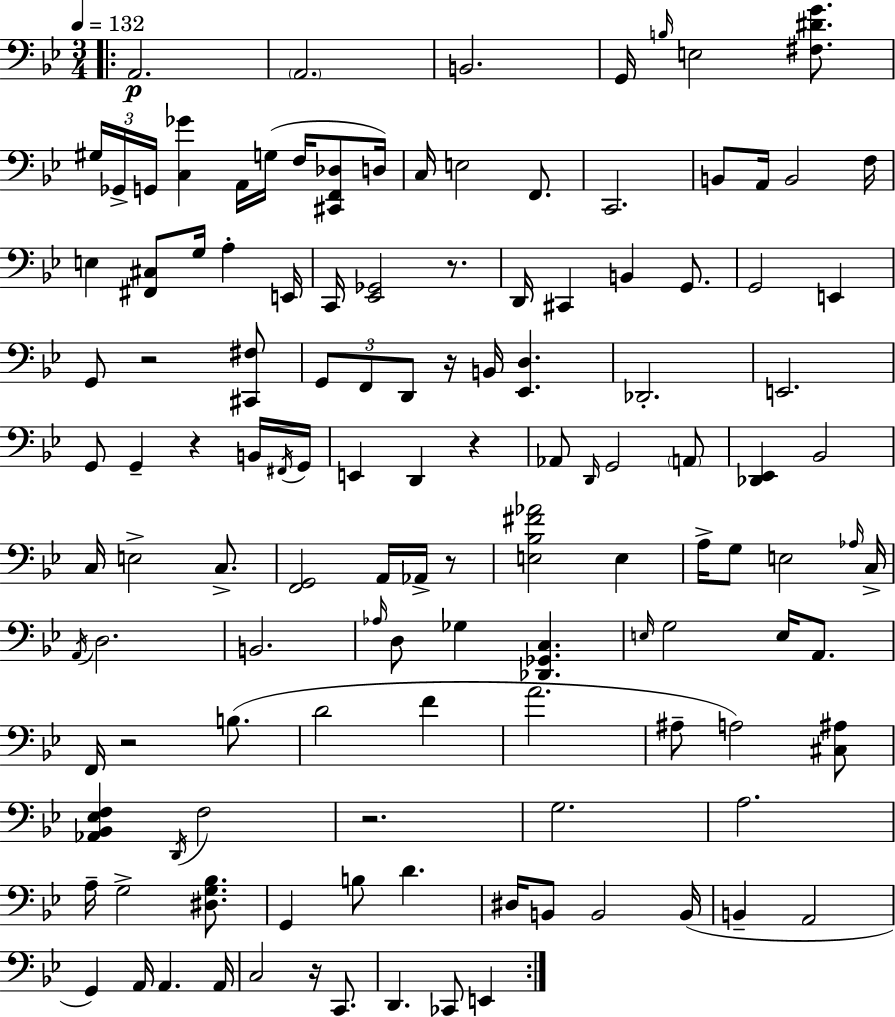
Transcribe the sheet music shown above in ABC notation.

X:1
T:
M:3/4
L:1/8
Q:1/4=132
K:Gm clef=bass
|: !p!A,,6 | A,,6 | =B,,6 | G,,/2 {=B,/2} =E,4 [^F,^DG]3/2 |
(3^G,/2 !accent!_G,,/2 =G,,/2 [C,_G]2 A,,/2 (=G,/2 F,/2 [^C,,F,,_D,] =D,/2) | C,/2 =E,4 F,,3/2 | C,,6 | =B,, A,,/2 =B,,4 F,/2 |
=E,2 [^F,,^C,] G,/2 .A,2 =E,,/2 | C,,/2 [E,,_G,,]4 z3/2 | D,,/2 ^C,,2 =B,,2 G,,3/2 | G,,4 =E,,2 |
G,, z4 [^C,,^F,] | (3G,, F,, D,, z/2 =B,,/2 [E,,D,]3 | ._D,,6 | =E,,6 |
G,, !tenuto!G,,2 z2 =B,,/2 {/^F,,/2} G,,/2 | =E,,2 D,,2 z2 | _A,, {D,,/2} G,,4 =A,, | [_D,,E,,]2 B,,4 |
C,/2 !accent!=E,4 !accent!C,3/2 | [F,,G,,]4 A,,/2 !accent!_A,,/2 z | [=E,B,^F_A]4 =E,2 | !accent!A,/2 G, =E,4 {_A,/2} !accent!C,/2 |
{/A,,/2} D,6 | =B,,6 | {_A,/2} D, _G,2 [_D,,_G,,C,]3 | {=E,/2} G,4 =E,/2 A,,3/2 |
F,,/2 z4 (=B,3/2 | D4 F2 | A6 | !tenuto!^A, =A,4) [^C,^A,] |
[_A,,B,,E,F,]2 {/D,,/2} F,4 | z6 | G,6 | A,6 |
!tenuto!A,/2 !accent!G,4 [^D,G,B,]3/2 | G,,2 =B, D3 | ^D,/2 =B,, =B,,4 (=B,,/2 | !tenuto!=B,,2 A,,4 |
G,,2) A,,/2 A,,3 A,,/2 | C,4 z/2 C,,3/2 | D,,3 _C,, =E,,2 :|